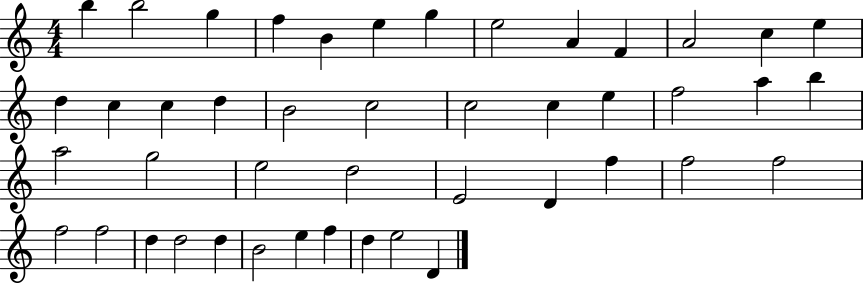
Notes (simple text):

B5/q B5/h G5/q F5/q B4/q E5/q G5/q E5/h A4/q F4/q A4/h C5/q E5/q D5/q C5/q C5/q D5/q B4/h C5/h C5/h C5/q E5/q F5/h A5/q B5/q A5/h G5/h E5/h D5/h E4/h D4/q F5/q F5/h F5/h F5/h F5/h D5/q D5/h D5/q B4/h E5/q F5/q D5/q E5/h D4/q